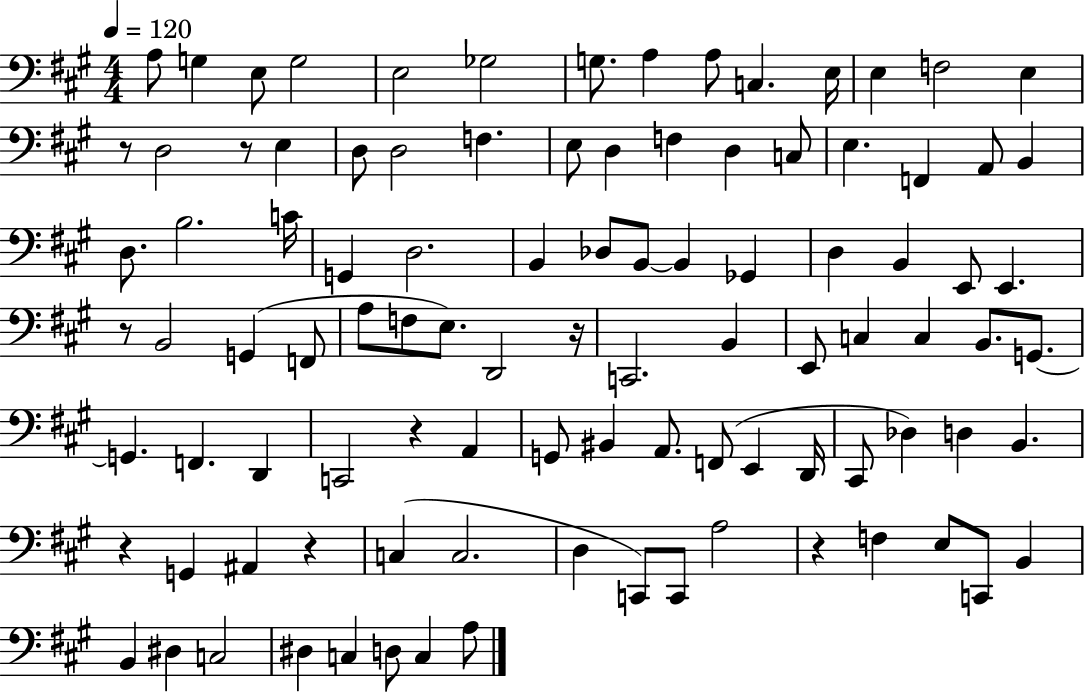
A3/e G3/q E3/e G3/h E3/h Gb3/h G3/e. A3/q A3/e C3/q. E3/s E3/q F3/h E3/q R/e D3/h R/e E3/q D3/e D3/h F3/q. E3/e D3/q F3/q D3/q C3/e E3/q. F2/q A2/e B2/q D3/e. B3/h. C4/s G2/q D3/h. B2/q Db3/e B2/e B2/q Gb2/q D3/q B2/q E2/e E2/q. R/e B2/h G2/q F2/e A3/e F3/e E3/e. D2/h R/s C2/h. B2/q E2/e C3/q C3/q B2/e. G2/e. G2/q. F2/q. D2/q C2/h R/q A2/q G2/e B#2/q A2/e. F2/e E2/q D2/s C#2/e Db3/q D3/q B2/q. R/q G2/q A#2/q R/q C3/q C3/h. D3/q C2/e C2/e A3/h R/q F3/q E3/e C2/e B2/q B2/q D#3/q C3/h D#3/q C3/q D3/e C3/q A3/e